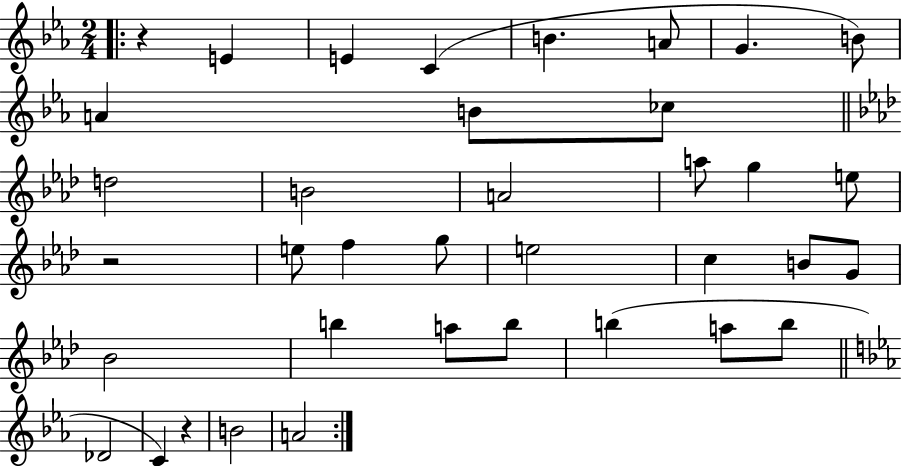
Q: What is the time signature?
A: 2/4